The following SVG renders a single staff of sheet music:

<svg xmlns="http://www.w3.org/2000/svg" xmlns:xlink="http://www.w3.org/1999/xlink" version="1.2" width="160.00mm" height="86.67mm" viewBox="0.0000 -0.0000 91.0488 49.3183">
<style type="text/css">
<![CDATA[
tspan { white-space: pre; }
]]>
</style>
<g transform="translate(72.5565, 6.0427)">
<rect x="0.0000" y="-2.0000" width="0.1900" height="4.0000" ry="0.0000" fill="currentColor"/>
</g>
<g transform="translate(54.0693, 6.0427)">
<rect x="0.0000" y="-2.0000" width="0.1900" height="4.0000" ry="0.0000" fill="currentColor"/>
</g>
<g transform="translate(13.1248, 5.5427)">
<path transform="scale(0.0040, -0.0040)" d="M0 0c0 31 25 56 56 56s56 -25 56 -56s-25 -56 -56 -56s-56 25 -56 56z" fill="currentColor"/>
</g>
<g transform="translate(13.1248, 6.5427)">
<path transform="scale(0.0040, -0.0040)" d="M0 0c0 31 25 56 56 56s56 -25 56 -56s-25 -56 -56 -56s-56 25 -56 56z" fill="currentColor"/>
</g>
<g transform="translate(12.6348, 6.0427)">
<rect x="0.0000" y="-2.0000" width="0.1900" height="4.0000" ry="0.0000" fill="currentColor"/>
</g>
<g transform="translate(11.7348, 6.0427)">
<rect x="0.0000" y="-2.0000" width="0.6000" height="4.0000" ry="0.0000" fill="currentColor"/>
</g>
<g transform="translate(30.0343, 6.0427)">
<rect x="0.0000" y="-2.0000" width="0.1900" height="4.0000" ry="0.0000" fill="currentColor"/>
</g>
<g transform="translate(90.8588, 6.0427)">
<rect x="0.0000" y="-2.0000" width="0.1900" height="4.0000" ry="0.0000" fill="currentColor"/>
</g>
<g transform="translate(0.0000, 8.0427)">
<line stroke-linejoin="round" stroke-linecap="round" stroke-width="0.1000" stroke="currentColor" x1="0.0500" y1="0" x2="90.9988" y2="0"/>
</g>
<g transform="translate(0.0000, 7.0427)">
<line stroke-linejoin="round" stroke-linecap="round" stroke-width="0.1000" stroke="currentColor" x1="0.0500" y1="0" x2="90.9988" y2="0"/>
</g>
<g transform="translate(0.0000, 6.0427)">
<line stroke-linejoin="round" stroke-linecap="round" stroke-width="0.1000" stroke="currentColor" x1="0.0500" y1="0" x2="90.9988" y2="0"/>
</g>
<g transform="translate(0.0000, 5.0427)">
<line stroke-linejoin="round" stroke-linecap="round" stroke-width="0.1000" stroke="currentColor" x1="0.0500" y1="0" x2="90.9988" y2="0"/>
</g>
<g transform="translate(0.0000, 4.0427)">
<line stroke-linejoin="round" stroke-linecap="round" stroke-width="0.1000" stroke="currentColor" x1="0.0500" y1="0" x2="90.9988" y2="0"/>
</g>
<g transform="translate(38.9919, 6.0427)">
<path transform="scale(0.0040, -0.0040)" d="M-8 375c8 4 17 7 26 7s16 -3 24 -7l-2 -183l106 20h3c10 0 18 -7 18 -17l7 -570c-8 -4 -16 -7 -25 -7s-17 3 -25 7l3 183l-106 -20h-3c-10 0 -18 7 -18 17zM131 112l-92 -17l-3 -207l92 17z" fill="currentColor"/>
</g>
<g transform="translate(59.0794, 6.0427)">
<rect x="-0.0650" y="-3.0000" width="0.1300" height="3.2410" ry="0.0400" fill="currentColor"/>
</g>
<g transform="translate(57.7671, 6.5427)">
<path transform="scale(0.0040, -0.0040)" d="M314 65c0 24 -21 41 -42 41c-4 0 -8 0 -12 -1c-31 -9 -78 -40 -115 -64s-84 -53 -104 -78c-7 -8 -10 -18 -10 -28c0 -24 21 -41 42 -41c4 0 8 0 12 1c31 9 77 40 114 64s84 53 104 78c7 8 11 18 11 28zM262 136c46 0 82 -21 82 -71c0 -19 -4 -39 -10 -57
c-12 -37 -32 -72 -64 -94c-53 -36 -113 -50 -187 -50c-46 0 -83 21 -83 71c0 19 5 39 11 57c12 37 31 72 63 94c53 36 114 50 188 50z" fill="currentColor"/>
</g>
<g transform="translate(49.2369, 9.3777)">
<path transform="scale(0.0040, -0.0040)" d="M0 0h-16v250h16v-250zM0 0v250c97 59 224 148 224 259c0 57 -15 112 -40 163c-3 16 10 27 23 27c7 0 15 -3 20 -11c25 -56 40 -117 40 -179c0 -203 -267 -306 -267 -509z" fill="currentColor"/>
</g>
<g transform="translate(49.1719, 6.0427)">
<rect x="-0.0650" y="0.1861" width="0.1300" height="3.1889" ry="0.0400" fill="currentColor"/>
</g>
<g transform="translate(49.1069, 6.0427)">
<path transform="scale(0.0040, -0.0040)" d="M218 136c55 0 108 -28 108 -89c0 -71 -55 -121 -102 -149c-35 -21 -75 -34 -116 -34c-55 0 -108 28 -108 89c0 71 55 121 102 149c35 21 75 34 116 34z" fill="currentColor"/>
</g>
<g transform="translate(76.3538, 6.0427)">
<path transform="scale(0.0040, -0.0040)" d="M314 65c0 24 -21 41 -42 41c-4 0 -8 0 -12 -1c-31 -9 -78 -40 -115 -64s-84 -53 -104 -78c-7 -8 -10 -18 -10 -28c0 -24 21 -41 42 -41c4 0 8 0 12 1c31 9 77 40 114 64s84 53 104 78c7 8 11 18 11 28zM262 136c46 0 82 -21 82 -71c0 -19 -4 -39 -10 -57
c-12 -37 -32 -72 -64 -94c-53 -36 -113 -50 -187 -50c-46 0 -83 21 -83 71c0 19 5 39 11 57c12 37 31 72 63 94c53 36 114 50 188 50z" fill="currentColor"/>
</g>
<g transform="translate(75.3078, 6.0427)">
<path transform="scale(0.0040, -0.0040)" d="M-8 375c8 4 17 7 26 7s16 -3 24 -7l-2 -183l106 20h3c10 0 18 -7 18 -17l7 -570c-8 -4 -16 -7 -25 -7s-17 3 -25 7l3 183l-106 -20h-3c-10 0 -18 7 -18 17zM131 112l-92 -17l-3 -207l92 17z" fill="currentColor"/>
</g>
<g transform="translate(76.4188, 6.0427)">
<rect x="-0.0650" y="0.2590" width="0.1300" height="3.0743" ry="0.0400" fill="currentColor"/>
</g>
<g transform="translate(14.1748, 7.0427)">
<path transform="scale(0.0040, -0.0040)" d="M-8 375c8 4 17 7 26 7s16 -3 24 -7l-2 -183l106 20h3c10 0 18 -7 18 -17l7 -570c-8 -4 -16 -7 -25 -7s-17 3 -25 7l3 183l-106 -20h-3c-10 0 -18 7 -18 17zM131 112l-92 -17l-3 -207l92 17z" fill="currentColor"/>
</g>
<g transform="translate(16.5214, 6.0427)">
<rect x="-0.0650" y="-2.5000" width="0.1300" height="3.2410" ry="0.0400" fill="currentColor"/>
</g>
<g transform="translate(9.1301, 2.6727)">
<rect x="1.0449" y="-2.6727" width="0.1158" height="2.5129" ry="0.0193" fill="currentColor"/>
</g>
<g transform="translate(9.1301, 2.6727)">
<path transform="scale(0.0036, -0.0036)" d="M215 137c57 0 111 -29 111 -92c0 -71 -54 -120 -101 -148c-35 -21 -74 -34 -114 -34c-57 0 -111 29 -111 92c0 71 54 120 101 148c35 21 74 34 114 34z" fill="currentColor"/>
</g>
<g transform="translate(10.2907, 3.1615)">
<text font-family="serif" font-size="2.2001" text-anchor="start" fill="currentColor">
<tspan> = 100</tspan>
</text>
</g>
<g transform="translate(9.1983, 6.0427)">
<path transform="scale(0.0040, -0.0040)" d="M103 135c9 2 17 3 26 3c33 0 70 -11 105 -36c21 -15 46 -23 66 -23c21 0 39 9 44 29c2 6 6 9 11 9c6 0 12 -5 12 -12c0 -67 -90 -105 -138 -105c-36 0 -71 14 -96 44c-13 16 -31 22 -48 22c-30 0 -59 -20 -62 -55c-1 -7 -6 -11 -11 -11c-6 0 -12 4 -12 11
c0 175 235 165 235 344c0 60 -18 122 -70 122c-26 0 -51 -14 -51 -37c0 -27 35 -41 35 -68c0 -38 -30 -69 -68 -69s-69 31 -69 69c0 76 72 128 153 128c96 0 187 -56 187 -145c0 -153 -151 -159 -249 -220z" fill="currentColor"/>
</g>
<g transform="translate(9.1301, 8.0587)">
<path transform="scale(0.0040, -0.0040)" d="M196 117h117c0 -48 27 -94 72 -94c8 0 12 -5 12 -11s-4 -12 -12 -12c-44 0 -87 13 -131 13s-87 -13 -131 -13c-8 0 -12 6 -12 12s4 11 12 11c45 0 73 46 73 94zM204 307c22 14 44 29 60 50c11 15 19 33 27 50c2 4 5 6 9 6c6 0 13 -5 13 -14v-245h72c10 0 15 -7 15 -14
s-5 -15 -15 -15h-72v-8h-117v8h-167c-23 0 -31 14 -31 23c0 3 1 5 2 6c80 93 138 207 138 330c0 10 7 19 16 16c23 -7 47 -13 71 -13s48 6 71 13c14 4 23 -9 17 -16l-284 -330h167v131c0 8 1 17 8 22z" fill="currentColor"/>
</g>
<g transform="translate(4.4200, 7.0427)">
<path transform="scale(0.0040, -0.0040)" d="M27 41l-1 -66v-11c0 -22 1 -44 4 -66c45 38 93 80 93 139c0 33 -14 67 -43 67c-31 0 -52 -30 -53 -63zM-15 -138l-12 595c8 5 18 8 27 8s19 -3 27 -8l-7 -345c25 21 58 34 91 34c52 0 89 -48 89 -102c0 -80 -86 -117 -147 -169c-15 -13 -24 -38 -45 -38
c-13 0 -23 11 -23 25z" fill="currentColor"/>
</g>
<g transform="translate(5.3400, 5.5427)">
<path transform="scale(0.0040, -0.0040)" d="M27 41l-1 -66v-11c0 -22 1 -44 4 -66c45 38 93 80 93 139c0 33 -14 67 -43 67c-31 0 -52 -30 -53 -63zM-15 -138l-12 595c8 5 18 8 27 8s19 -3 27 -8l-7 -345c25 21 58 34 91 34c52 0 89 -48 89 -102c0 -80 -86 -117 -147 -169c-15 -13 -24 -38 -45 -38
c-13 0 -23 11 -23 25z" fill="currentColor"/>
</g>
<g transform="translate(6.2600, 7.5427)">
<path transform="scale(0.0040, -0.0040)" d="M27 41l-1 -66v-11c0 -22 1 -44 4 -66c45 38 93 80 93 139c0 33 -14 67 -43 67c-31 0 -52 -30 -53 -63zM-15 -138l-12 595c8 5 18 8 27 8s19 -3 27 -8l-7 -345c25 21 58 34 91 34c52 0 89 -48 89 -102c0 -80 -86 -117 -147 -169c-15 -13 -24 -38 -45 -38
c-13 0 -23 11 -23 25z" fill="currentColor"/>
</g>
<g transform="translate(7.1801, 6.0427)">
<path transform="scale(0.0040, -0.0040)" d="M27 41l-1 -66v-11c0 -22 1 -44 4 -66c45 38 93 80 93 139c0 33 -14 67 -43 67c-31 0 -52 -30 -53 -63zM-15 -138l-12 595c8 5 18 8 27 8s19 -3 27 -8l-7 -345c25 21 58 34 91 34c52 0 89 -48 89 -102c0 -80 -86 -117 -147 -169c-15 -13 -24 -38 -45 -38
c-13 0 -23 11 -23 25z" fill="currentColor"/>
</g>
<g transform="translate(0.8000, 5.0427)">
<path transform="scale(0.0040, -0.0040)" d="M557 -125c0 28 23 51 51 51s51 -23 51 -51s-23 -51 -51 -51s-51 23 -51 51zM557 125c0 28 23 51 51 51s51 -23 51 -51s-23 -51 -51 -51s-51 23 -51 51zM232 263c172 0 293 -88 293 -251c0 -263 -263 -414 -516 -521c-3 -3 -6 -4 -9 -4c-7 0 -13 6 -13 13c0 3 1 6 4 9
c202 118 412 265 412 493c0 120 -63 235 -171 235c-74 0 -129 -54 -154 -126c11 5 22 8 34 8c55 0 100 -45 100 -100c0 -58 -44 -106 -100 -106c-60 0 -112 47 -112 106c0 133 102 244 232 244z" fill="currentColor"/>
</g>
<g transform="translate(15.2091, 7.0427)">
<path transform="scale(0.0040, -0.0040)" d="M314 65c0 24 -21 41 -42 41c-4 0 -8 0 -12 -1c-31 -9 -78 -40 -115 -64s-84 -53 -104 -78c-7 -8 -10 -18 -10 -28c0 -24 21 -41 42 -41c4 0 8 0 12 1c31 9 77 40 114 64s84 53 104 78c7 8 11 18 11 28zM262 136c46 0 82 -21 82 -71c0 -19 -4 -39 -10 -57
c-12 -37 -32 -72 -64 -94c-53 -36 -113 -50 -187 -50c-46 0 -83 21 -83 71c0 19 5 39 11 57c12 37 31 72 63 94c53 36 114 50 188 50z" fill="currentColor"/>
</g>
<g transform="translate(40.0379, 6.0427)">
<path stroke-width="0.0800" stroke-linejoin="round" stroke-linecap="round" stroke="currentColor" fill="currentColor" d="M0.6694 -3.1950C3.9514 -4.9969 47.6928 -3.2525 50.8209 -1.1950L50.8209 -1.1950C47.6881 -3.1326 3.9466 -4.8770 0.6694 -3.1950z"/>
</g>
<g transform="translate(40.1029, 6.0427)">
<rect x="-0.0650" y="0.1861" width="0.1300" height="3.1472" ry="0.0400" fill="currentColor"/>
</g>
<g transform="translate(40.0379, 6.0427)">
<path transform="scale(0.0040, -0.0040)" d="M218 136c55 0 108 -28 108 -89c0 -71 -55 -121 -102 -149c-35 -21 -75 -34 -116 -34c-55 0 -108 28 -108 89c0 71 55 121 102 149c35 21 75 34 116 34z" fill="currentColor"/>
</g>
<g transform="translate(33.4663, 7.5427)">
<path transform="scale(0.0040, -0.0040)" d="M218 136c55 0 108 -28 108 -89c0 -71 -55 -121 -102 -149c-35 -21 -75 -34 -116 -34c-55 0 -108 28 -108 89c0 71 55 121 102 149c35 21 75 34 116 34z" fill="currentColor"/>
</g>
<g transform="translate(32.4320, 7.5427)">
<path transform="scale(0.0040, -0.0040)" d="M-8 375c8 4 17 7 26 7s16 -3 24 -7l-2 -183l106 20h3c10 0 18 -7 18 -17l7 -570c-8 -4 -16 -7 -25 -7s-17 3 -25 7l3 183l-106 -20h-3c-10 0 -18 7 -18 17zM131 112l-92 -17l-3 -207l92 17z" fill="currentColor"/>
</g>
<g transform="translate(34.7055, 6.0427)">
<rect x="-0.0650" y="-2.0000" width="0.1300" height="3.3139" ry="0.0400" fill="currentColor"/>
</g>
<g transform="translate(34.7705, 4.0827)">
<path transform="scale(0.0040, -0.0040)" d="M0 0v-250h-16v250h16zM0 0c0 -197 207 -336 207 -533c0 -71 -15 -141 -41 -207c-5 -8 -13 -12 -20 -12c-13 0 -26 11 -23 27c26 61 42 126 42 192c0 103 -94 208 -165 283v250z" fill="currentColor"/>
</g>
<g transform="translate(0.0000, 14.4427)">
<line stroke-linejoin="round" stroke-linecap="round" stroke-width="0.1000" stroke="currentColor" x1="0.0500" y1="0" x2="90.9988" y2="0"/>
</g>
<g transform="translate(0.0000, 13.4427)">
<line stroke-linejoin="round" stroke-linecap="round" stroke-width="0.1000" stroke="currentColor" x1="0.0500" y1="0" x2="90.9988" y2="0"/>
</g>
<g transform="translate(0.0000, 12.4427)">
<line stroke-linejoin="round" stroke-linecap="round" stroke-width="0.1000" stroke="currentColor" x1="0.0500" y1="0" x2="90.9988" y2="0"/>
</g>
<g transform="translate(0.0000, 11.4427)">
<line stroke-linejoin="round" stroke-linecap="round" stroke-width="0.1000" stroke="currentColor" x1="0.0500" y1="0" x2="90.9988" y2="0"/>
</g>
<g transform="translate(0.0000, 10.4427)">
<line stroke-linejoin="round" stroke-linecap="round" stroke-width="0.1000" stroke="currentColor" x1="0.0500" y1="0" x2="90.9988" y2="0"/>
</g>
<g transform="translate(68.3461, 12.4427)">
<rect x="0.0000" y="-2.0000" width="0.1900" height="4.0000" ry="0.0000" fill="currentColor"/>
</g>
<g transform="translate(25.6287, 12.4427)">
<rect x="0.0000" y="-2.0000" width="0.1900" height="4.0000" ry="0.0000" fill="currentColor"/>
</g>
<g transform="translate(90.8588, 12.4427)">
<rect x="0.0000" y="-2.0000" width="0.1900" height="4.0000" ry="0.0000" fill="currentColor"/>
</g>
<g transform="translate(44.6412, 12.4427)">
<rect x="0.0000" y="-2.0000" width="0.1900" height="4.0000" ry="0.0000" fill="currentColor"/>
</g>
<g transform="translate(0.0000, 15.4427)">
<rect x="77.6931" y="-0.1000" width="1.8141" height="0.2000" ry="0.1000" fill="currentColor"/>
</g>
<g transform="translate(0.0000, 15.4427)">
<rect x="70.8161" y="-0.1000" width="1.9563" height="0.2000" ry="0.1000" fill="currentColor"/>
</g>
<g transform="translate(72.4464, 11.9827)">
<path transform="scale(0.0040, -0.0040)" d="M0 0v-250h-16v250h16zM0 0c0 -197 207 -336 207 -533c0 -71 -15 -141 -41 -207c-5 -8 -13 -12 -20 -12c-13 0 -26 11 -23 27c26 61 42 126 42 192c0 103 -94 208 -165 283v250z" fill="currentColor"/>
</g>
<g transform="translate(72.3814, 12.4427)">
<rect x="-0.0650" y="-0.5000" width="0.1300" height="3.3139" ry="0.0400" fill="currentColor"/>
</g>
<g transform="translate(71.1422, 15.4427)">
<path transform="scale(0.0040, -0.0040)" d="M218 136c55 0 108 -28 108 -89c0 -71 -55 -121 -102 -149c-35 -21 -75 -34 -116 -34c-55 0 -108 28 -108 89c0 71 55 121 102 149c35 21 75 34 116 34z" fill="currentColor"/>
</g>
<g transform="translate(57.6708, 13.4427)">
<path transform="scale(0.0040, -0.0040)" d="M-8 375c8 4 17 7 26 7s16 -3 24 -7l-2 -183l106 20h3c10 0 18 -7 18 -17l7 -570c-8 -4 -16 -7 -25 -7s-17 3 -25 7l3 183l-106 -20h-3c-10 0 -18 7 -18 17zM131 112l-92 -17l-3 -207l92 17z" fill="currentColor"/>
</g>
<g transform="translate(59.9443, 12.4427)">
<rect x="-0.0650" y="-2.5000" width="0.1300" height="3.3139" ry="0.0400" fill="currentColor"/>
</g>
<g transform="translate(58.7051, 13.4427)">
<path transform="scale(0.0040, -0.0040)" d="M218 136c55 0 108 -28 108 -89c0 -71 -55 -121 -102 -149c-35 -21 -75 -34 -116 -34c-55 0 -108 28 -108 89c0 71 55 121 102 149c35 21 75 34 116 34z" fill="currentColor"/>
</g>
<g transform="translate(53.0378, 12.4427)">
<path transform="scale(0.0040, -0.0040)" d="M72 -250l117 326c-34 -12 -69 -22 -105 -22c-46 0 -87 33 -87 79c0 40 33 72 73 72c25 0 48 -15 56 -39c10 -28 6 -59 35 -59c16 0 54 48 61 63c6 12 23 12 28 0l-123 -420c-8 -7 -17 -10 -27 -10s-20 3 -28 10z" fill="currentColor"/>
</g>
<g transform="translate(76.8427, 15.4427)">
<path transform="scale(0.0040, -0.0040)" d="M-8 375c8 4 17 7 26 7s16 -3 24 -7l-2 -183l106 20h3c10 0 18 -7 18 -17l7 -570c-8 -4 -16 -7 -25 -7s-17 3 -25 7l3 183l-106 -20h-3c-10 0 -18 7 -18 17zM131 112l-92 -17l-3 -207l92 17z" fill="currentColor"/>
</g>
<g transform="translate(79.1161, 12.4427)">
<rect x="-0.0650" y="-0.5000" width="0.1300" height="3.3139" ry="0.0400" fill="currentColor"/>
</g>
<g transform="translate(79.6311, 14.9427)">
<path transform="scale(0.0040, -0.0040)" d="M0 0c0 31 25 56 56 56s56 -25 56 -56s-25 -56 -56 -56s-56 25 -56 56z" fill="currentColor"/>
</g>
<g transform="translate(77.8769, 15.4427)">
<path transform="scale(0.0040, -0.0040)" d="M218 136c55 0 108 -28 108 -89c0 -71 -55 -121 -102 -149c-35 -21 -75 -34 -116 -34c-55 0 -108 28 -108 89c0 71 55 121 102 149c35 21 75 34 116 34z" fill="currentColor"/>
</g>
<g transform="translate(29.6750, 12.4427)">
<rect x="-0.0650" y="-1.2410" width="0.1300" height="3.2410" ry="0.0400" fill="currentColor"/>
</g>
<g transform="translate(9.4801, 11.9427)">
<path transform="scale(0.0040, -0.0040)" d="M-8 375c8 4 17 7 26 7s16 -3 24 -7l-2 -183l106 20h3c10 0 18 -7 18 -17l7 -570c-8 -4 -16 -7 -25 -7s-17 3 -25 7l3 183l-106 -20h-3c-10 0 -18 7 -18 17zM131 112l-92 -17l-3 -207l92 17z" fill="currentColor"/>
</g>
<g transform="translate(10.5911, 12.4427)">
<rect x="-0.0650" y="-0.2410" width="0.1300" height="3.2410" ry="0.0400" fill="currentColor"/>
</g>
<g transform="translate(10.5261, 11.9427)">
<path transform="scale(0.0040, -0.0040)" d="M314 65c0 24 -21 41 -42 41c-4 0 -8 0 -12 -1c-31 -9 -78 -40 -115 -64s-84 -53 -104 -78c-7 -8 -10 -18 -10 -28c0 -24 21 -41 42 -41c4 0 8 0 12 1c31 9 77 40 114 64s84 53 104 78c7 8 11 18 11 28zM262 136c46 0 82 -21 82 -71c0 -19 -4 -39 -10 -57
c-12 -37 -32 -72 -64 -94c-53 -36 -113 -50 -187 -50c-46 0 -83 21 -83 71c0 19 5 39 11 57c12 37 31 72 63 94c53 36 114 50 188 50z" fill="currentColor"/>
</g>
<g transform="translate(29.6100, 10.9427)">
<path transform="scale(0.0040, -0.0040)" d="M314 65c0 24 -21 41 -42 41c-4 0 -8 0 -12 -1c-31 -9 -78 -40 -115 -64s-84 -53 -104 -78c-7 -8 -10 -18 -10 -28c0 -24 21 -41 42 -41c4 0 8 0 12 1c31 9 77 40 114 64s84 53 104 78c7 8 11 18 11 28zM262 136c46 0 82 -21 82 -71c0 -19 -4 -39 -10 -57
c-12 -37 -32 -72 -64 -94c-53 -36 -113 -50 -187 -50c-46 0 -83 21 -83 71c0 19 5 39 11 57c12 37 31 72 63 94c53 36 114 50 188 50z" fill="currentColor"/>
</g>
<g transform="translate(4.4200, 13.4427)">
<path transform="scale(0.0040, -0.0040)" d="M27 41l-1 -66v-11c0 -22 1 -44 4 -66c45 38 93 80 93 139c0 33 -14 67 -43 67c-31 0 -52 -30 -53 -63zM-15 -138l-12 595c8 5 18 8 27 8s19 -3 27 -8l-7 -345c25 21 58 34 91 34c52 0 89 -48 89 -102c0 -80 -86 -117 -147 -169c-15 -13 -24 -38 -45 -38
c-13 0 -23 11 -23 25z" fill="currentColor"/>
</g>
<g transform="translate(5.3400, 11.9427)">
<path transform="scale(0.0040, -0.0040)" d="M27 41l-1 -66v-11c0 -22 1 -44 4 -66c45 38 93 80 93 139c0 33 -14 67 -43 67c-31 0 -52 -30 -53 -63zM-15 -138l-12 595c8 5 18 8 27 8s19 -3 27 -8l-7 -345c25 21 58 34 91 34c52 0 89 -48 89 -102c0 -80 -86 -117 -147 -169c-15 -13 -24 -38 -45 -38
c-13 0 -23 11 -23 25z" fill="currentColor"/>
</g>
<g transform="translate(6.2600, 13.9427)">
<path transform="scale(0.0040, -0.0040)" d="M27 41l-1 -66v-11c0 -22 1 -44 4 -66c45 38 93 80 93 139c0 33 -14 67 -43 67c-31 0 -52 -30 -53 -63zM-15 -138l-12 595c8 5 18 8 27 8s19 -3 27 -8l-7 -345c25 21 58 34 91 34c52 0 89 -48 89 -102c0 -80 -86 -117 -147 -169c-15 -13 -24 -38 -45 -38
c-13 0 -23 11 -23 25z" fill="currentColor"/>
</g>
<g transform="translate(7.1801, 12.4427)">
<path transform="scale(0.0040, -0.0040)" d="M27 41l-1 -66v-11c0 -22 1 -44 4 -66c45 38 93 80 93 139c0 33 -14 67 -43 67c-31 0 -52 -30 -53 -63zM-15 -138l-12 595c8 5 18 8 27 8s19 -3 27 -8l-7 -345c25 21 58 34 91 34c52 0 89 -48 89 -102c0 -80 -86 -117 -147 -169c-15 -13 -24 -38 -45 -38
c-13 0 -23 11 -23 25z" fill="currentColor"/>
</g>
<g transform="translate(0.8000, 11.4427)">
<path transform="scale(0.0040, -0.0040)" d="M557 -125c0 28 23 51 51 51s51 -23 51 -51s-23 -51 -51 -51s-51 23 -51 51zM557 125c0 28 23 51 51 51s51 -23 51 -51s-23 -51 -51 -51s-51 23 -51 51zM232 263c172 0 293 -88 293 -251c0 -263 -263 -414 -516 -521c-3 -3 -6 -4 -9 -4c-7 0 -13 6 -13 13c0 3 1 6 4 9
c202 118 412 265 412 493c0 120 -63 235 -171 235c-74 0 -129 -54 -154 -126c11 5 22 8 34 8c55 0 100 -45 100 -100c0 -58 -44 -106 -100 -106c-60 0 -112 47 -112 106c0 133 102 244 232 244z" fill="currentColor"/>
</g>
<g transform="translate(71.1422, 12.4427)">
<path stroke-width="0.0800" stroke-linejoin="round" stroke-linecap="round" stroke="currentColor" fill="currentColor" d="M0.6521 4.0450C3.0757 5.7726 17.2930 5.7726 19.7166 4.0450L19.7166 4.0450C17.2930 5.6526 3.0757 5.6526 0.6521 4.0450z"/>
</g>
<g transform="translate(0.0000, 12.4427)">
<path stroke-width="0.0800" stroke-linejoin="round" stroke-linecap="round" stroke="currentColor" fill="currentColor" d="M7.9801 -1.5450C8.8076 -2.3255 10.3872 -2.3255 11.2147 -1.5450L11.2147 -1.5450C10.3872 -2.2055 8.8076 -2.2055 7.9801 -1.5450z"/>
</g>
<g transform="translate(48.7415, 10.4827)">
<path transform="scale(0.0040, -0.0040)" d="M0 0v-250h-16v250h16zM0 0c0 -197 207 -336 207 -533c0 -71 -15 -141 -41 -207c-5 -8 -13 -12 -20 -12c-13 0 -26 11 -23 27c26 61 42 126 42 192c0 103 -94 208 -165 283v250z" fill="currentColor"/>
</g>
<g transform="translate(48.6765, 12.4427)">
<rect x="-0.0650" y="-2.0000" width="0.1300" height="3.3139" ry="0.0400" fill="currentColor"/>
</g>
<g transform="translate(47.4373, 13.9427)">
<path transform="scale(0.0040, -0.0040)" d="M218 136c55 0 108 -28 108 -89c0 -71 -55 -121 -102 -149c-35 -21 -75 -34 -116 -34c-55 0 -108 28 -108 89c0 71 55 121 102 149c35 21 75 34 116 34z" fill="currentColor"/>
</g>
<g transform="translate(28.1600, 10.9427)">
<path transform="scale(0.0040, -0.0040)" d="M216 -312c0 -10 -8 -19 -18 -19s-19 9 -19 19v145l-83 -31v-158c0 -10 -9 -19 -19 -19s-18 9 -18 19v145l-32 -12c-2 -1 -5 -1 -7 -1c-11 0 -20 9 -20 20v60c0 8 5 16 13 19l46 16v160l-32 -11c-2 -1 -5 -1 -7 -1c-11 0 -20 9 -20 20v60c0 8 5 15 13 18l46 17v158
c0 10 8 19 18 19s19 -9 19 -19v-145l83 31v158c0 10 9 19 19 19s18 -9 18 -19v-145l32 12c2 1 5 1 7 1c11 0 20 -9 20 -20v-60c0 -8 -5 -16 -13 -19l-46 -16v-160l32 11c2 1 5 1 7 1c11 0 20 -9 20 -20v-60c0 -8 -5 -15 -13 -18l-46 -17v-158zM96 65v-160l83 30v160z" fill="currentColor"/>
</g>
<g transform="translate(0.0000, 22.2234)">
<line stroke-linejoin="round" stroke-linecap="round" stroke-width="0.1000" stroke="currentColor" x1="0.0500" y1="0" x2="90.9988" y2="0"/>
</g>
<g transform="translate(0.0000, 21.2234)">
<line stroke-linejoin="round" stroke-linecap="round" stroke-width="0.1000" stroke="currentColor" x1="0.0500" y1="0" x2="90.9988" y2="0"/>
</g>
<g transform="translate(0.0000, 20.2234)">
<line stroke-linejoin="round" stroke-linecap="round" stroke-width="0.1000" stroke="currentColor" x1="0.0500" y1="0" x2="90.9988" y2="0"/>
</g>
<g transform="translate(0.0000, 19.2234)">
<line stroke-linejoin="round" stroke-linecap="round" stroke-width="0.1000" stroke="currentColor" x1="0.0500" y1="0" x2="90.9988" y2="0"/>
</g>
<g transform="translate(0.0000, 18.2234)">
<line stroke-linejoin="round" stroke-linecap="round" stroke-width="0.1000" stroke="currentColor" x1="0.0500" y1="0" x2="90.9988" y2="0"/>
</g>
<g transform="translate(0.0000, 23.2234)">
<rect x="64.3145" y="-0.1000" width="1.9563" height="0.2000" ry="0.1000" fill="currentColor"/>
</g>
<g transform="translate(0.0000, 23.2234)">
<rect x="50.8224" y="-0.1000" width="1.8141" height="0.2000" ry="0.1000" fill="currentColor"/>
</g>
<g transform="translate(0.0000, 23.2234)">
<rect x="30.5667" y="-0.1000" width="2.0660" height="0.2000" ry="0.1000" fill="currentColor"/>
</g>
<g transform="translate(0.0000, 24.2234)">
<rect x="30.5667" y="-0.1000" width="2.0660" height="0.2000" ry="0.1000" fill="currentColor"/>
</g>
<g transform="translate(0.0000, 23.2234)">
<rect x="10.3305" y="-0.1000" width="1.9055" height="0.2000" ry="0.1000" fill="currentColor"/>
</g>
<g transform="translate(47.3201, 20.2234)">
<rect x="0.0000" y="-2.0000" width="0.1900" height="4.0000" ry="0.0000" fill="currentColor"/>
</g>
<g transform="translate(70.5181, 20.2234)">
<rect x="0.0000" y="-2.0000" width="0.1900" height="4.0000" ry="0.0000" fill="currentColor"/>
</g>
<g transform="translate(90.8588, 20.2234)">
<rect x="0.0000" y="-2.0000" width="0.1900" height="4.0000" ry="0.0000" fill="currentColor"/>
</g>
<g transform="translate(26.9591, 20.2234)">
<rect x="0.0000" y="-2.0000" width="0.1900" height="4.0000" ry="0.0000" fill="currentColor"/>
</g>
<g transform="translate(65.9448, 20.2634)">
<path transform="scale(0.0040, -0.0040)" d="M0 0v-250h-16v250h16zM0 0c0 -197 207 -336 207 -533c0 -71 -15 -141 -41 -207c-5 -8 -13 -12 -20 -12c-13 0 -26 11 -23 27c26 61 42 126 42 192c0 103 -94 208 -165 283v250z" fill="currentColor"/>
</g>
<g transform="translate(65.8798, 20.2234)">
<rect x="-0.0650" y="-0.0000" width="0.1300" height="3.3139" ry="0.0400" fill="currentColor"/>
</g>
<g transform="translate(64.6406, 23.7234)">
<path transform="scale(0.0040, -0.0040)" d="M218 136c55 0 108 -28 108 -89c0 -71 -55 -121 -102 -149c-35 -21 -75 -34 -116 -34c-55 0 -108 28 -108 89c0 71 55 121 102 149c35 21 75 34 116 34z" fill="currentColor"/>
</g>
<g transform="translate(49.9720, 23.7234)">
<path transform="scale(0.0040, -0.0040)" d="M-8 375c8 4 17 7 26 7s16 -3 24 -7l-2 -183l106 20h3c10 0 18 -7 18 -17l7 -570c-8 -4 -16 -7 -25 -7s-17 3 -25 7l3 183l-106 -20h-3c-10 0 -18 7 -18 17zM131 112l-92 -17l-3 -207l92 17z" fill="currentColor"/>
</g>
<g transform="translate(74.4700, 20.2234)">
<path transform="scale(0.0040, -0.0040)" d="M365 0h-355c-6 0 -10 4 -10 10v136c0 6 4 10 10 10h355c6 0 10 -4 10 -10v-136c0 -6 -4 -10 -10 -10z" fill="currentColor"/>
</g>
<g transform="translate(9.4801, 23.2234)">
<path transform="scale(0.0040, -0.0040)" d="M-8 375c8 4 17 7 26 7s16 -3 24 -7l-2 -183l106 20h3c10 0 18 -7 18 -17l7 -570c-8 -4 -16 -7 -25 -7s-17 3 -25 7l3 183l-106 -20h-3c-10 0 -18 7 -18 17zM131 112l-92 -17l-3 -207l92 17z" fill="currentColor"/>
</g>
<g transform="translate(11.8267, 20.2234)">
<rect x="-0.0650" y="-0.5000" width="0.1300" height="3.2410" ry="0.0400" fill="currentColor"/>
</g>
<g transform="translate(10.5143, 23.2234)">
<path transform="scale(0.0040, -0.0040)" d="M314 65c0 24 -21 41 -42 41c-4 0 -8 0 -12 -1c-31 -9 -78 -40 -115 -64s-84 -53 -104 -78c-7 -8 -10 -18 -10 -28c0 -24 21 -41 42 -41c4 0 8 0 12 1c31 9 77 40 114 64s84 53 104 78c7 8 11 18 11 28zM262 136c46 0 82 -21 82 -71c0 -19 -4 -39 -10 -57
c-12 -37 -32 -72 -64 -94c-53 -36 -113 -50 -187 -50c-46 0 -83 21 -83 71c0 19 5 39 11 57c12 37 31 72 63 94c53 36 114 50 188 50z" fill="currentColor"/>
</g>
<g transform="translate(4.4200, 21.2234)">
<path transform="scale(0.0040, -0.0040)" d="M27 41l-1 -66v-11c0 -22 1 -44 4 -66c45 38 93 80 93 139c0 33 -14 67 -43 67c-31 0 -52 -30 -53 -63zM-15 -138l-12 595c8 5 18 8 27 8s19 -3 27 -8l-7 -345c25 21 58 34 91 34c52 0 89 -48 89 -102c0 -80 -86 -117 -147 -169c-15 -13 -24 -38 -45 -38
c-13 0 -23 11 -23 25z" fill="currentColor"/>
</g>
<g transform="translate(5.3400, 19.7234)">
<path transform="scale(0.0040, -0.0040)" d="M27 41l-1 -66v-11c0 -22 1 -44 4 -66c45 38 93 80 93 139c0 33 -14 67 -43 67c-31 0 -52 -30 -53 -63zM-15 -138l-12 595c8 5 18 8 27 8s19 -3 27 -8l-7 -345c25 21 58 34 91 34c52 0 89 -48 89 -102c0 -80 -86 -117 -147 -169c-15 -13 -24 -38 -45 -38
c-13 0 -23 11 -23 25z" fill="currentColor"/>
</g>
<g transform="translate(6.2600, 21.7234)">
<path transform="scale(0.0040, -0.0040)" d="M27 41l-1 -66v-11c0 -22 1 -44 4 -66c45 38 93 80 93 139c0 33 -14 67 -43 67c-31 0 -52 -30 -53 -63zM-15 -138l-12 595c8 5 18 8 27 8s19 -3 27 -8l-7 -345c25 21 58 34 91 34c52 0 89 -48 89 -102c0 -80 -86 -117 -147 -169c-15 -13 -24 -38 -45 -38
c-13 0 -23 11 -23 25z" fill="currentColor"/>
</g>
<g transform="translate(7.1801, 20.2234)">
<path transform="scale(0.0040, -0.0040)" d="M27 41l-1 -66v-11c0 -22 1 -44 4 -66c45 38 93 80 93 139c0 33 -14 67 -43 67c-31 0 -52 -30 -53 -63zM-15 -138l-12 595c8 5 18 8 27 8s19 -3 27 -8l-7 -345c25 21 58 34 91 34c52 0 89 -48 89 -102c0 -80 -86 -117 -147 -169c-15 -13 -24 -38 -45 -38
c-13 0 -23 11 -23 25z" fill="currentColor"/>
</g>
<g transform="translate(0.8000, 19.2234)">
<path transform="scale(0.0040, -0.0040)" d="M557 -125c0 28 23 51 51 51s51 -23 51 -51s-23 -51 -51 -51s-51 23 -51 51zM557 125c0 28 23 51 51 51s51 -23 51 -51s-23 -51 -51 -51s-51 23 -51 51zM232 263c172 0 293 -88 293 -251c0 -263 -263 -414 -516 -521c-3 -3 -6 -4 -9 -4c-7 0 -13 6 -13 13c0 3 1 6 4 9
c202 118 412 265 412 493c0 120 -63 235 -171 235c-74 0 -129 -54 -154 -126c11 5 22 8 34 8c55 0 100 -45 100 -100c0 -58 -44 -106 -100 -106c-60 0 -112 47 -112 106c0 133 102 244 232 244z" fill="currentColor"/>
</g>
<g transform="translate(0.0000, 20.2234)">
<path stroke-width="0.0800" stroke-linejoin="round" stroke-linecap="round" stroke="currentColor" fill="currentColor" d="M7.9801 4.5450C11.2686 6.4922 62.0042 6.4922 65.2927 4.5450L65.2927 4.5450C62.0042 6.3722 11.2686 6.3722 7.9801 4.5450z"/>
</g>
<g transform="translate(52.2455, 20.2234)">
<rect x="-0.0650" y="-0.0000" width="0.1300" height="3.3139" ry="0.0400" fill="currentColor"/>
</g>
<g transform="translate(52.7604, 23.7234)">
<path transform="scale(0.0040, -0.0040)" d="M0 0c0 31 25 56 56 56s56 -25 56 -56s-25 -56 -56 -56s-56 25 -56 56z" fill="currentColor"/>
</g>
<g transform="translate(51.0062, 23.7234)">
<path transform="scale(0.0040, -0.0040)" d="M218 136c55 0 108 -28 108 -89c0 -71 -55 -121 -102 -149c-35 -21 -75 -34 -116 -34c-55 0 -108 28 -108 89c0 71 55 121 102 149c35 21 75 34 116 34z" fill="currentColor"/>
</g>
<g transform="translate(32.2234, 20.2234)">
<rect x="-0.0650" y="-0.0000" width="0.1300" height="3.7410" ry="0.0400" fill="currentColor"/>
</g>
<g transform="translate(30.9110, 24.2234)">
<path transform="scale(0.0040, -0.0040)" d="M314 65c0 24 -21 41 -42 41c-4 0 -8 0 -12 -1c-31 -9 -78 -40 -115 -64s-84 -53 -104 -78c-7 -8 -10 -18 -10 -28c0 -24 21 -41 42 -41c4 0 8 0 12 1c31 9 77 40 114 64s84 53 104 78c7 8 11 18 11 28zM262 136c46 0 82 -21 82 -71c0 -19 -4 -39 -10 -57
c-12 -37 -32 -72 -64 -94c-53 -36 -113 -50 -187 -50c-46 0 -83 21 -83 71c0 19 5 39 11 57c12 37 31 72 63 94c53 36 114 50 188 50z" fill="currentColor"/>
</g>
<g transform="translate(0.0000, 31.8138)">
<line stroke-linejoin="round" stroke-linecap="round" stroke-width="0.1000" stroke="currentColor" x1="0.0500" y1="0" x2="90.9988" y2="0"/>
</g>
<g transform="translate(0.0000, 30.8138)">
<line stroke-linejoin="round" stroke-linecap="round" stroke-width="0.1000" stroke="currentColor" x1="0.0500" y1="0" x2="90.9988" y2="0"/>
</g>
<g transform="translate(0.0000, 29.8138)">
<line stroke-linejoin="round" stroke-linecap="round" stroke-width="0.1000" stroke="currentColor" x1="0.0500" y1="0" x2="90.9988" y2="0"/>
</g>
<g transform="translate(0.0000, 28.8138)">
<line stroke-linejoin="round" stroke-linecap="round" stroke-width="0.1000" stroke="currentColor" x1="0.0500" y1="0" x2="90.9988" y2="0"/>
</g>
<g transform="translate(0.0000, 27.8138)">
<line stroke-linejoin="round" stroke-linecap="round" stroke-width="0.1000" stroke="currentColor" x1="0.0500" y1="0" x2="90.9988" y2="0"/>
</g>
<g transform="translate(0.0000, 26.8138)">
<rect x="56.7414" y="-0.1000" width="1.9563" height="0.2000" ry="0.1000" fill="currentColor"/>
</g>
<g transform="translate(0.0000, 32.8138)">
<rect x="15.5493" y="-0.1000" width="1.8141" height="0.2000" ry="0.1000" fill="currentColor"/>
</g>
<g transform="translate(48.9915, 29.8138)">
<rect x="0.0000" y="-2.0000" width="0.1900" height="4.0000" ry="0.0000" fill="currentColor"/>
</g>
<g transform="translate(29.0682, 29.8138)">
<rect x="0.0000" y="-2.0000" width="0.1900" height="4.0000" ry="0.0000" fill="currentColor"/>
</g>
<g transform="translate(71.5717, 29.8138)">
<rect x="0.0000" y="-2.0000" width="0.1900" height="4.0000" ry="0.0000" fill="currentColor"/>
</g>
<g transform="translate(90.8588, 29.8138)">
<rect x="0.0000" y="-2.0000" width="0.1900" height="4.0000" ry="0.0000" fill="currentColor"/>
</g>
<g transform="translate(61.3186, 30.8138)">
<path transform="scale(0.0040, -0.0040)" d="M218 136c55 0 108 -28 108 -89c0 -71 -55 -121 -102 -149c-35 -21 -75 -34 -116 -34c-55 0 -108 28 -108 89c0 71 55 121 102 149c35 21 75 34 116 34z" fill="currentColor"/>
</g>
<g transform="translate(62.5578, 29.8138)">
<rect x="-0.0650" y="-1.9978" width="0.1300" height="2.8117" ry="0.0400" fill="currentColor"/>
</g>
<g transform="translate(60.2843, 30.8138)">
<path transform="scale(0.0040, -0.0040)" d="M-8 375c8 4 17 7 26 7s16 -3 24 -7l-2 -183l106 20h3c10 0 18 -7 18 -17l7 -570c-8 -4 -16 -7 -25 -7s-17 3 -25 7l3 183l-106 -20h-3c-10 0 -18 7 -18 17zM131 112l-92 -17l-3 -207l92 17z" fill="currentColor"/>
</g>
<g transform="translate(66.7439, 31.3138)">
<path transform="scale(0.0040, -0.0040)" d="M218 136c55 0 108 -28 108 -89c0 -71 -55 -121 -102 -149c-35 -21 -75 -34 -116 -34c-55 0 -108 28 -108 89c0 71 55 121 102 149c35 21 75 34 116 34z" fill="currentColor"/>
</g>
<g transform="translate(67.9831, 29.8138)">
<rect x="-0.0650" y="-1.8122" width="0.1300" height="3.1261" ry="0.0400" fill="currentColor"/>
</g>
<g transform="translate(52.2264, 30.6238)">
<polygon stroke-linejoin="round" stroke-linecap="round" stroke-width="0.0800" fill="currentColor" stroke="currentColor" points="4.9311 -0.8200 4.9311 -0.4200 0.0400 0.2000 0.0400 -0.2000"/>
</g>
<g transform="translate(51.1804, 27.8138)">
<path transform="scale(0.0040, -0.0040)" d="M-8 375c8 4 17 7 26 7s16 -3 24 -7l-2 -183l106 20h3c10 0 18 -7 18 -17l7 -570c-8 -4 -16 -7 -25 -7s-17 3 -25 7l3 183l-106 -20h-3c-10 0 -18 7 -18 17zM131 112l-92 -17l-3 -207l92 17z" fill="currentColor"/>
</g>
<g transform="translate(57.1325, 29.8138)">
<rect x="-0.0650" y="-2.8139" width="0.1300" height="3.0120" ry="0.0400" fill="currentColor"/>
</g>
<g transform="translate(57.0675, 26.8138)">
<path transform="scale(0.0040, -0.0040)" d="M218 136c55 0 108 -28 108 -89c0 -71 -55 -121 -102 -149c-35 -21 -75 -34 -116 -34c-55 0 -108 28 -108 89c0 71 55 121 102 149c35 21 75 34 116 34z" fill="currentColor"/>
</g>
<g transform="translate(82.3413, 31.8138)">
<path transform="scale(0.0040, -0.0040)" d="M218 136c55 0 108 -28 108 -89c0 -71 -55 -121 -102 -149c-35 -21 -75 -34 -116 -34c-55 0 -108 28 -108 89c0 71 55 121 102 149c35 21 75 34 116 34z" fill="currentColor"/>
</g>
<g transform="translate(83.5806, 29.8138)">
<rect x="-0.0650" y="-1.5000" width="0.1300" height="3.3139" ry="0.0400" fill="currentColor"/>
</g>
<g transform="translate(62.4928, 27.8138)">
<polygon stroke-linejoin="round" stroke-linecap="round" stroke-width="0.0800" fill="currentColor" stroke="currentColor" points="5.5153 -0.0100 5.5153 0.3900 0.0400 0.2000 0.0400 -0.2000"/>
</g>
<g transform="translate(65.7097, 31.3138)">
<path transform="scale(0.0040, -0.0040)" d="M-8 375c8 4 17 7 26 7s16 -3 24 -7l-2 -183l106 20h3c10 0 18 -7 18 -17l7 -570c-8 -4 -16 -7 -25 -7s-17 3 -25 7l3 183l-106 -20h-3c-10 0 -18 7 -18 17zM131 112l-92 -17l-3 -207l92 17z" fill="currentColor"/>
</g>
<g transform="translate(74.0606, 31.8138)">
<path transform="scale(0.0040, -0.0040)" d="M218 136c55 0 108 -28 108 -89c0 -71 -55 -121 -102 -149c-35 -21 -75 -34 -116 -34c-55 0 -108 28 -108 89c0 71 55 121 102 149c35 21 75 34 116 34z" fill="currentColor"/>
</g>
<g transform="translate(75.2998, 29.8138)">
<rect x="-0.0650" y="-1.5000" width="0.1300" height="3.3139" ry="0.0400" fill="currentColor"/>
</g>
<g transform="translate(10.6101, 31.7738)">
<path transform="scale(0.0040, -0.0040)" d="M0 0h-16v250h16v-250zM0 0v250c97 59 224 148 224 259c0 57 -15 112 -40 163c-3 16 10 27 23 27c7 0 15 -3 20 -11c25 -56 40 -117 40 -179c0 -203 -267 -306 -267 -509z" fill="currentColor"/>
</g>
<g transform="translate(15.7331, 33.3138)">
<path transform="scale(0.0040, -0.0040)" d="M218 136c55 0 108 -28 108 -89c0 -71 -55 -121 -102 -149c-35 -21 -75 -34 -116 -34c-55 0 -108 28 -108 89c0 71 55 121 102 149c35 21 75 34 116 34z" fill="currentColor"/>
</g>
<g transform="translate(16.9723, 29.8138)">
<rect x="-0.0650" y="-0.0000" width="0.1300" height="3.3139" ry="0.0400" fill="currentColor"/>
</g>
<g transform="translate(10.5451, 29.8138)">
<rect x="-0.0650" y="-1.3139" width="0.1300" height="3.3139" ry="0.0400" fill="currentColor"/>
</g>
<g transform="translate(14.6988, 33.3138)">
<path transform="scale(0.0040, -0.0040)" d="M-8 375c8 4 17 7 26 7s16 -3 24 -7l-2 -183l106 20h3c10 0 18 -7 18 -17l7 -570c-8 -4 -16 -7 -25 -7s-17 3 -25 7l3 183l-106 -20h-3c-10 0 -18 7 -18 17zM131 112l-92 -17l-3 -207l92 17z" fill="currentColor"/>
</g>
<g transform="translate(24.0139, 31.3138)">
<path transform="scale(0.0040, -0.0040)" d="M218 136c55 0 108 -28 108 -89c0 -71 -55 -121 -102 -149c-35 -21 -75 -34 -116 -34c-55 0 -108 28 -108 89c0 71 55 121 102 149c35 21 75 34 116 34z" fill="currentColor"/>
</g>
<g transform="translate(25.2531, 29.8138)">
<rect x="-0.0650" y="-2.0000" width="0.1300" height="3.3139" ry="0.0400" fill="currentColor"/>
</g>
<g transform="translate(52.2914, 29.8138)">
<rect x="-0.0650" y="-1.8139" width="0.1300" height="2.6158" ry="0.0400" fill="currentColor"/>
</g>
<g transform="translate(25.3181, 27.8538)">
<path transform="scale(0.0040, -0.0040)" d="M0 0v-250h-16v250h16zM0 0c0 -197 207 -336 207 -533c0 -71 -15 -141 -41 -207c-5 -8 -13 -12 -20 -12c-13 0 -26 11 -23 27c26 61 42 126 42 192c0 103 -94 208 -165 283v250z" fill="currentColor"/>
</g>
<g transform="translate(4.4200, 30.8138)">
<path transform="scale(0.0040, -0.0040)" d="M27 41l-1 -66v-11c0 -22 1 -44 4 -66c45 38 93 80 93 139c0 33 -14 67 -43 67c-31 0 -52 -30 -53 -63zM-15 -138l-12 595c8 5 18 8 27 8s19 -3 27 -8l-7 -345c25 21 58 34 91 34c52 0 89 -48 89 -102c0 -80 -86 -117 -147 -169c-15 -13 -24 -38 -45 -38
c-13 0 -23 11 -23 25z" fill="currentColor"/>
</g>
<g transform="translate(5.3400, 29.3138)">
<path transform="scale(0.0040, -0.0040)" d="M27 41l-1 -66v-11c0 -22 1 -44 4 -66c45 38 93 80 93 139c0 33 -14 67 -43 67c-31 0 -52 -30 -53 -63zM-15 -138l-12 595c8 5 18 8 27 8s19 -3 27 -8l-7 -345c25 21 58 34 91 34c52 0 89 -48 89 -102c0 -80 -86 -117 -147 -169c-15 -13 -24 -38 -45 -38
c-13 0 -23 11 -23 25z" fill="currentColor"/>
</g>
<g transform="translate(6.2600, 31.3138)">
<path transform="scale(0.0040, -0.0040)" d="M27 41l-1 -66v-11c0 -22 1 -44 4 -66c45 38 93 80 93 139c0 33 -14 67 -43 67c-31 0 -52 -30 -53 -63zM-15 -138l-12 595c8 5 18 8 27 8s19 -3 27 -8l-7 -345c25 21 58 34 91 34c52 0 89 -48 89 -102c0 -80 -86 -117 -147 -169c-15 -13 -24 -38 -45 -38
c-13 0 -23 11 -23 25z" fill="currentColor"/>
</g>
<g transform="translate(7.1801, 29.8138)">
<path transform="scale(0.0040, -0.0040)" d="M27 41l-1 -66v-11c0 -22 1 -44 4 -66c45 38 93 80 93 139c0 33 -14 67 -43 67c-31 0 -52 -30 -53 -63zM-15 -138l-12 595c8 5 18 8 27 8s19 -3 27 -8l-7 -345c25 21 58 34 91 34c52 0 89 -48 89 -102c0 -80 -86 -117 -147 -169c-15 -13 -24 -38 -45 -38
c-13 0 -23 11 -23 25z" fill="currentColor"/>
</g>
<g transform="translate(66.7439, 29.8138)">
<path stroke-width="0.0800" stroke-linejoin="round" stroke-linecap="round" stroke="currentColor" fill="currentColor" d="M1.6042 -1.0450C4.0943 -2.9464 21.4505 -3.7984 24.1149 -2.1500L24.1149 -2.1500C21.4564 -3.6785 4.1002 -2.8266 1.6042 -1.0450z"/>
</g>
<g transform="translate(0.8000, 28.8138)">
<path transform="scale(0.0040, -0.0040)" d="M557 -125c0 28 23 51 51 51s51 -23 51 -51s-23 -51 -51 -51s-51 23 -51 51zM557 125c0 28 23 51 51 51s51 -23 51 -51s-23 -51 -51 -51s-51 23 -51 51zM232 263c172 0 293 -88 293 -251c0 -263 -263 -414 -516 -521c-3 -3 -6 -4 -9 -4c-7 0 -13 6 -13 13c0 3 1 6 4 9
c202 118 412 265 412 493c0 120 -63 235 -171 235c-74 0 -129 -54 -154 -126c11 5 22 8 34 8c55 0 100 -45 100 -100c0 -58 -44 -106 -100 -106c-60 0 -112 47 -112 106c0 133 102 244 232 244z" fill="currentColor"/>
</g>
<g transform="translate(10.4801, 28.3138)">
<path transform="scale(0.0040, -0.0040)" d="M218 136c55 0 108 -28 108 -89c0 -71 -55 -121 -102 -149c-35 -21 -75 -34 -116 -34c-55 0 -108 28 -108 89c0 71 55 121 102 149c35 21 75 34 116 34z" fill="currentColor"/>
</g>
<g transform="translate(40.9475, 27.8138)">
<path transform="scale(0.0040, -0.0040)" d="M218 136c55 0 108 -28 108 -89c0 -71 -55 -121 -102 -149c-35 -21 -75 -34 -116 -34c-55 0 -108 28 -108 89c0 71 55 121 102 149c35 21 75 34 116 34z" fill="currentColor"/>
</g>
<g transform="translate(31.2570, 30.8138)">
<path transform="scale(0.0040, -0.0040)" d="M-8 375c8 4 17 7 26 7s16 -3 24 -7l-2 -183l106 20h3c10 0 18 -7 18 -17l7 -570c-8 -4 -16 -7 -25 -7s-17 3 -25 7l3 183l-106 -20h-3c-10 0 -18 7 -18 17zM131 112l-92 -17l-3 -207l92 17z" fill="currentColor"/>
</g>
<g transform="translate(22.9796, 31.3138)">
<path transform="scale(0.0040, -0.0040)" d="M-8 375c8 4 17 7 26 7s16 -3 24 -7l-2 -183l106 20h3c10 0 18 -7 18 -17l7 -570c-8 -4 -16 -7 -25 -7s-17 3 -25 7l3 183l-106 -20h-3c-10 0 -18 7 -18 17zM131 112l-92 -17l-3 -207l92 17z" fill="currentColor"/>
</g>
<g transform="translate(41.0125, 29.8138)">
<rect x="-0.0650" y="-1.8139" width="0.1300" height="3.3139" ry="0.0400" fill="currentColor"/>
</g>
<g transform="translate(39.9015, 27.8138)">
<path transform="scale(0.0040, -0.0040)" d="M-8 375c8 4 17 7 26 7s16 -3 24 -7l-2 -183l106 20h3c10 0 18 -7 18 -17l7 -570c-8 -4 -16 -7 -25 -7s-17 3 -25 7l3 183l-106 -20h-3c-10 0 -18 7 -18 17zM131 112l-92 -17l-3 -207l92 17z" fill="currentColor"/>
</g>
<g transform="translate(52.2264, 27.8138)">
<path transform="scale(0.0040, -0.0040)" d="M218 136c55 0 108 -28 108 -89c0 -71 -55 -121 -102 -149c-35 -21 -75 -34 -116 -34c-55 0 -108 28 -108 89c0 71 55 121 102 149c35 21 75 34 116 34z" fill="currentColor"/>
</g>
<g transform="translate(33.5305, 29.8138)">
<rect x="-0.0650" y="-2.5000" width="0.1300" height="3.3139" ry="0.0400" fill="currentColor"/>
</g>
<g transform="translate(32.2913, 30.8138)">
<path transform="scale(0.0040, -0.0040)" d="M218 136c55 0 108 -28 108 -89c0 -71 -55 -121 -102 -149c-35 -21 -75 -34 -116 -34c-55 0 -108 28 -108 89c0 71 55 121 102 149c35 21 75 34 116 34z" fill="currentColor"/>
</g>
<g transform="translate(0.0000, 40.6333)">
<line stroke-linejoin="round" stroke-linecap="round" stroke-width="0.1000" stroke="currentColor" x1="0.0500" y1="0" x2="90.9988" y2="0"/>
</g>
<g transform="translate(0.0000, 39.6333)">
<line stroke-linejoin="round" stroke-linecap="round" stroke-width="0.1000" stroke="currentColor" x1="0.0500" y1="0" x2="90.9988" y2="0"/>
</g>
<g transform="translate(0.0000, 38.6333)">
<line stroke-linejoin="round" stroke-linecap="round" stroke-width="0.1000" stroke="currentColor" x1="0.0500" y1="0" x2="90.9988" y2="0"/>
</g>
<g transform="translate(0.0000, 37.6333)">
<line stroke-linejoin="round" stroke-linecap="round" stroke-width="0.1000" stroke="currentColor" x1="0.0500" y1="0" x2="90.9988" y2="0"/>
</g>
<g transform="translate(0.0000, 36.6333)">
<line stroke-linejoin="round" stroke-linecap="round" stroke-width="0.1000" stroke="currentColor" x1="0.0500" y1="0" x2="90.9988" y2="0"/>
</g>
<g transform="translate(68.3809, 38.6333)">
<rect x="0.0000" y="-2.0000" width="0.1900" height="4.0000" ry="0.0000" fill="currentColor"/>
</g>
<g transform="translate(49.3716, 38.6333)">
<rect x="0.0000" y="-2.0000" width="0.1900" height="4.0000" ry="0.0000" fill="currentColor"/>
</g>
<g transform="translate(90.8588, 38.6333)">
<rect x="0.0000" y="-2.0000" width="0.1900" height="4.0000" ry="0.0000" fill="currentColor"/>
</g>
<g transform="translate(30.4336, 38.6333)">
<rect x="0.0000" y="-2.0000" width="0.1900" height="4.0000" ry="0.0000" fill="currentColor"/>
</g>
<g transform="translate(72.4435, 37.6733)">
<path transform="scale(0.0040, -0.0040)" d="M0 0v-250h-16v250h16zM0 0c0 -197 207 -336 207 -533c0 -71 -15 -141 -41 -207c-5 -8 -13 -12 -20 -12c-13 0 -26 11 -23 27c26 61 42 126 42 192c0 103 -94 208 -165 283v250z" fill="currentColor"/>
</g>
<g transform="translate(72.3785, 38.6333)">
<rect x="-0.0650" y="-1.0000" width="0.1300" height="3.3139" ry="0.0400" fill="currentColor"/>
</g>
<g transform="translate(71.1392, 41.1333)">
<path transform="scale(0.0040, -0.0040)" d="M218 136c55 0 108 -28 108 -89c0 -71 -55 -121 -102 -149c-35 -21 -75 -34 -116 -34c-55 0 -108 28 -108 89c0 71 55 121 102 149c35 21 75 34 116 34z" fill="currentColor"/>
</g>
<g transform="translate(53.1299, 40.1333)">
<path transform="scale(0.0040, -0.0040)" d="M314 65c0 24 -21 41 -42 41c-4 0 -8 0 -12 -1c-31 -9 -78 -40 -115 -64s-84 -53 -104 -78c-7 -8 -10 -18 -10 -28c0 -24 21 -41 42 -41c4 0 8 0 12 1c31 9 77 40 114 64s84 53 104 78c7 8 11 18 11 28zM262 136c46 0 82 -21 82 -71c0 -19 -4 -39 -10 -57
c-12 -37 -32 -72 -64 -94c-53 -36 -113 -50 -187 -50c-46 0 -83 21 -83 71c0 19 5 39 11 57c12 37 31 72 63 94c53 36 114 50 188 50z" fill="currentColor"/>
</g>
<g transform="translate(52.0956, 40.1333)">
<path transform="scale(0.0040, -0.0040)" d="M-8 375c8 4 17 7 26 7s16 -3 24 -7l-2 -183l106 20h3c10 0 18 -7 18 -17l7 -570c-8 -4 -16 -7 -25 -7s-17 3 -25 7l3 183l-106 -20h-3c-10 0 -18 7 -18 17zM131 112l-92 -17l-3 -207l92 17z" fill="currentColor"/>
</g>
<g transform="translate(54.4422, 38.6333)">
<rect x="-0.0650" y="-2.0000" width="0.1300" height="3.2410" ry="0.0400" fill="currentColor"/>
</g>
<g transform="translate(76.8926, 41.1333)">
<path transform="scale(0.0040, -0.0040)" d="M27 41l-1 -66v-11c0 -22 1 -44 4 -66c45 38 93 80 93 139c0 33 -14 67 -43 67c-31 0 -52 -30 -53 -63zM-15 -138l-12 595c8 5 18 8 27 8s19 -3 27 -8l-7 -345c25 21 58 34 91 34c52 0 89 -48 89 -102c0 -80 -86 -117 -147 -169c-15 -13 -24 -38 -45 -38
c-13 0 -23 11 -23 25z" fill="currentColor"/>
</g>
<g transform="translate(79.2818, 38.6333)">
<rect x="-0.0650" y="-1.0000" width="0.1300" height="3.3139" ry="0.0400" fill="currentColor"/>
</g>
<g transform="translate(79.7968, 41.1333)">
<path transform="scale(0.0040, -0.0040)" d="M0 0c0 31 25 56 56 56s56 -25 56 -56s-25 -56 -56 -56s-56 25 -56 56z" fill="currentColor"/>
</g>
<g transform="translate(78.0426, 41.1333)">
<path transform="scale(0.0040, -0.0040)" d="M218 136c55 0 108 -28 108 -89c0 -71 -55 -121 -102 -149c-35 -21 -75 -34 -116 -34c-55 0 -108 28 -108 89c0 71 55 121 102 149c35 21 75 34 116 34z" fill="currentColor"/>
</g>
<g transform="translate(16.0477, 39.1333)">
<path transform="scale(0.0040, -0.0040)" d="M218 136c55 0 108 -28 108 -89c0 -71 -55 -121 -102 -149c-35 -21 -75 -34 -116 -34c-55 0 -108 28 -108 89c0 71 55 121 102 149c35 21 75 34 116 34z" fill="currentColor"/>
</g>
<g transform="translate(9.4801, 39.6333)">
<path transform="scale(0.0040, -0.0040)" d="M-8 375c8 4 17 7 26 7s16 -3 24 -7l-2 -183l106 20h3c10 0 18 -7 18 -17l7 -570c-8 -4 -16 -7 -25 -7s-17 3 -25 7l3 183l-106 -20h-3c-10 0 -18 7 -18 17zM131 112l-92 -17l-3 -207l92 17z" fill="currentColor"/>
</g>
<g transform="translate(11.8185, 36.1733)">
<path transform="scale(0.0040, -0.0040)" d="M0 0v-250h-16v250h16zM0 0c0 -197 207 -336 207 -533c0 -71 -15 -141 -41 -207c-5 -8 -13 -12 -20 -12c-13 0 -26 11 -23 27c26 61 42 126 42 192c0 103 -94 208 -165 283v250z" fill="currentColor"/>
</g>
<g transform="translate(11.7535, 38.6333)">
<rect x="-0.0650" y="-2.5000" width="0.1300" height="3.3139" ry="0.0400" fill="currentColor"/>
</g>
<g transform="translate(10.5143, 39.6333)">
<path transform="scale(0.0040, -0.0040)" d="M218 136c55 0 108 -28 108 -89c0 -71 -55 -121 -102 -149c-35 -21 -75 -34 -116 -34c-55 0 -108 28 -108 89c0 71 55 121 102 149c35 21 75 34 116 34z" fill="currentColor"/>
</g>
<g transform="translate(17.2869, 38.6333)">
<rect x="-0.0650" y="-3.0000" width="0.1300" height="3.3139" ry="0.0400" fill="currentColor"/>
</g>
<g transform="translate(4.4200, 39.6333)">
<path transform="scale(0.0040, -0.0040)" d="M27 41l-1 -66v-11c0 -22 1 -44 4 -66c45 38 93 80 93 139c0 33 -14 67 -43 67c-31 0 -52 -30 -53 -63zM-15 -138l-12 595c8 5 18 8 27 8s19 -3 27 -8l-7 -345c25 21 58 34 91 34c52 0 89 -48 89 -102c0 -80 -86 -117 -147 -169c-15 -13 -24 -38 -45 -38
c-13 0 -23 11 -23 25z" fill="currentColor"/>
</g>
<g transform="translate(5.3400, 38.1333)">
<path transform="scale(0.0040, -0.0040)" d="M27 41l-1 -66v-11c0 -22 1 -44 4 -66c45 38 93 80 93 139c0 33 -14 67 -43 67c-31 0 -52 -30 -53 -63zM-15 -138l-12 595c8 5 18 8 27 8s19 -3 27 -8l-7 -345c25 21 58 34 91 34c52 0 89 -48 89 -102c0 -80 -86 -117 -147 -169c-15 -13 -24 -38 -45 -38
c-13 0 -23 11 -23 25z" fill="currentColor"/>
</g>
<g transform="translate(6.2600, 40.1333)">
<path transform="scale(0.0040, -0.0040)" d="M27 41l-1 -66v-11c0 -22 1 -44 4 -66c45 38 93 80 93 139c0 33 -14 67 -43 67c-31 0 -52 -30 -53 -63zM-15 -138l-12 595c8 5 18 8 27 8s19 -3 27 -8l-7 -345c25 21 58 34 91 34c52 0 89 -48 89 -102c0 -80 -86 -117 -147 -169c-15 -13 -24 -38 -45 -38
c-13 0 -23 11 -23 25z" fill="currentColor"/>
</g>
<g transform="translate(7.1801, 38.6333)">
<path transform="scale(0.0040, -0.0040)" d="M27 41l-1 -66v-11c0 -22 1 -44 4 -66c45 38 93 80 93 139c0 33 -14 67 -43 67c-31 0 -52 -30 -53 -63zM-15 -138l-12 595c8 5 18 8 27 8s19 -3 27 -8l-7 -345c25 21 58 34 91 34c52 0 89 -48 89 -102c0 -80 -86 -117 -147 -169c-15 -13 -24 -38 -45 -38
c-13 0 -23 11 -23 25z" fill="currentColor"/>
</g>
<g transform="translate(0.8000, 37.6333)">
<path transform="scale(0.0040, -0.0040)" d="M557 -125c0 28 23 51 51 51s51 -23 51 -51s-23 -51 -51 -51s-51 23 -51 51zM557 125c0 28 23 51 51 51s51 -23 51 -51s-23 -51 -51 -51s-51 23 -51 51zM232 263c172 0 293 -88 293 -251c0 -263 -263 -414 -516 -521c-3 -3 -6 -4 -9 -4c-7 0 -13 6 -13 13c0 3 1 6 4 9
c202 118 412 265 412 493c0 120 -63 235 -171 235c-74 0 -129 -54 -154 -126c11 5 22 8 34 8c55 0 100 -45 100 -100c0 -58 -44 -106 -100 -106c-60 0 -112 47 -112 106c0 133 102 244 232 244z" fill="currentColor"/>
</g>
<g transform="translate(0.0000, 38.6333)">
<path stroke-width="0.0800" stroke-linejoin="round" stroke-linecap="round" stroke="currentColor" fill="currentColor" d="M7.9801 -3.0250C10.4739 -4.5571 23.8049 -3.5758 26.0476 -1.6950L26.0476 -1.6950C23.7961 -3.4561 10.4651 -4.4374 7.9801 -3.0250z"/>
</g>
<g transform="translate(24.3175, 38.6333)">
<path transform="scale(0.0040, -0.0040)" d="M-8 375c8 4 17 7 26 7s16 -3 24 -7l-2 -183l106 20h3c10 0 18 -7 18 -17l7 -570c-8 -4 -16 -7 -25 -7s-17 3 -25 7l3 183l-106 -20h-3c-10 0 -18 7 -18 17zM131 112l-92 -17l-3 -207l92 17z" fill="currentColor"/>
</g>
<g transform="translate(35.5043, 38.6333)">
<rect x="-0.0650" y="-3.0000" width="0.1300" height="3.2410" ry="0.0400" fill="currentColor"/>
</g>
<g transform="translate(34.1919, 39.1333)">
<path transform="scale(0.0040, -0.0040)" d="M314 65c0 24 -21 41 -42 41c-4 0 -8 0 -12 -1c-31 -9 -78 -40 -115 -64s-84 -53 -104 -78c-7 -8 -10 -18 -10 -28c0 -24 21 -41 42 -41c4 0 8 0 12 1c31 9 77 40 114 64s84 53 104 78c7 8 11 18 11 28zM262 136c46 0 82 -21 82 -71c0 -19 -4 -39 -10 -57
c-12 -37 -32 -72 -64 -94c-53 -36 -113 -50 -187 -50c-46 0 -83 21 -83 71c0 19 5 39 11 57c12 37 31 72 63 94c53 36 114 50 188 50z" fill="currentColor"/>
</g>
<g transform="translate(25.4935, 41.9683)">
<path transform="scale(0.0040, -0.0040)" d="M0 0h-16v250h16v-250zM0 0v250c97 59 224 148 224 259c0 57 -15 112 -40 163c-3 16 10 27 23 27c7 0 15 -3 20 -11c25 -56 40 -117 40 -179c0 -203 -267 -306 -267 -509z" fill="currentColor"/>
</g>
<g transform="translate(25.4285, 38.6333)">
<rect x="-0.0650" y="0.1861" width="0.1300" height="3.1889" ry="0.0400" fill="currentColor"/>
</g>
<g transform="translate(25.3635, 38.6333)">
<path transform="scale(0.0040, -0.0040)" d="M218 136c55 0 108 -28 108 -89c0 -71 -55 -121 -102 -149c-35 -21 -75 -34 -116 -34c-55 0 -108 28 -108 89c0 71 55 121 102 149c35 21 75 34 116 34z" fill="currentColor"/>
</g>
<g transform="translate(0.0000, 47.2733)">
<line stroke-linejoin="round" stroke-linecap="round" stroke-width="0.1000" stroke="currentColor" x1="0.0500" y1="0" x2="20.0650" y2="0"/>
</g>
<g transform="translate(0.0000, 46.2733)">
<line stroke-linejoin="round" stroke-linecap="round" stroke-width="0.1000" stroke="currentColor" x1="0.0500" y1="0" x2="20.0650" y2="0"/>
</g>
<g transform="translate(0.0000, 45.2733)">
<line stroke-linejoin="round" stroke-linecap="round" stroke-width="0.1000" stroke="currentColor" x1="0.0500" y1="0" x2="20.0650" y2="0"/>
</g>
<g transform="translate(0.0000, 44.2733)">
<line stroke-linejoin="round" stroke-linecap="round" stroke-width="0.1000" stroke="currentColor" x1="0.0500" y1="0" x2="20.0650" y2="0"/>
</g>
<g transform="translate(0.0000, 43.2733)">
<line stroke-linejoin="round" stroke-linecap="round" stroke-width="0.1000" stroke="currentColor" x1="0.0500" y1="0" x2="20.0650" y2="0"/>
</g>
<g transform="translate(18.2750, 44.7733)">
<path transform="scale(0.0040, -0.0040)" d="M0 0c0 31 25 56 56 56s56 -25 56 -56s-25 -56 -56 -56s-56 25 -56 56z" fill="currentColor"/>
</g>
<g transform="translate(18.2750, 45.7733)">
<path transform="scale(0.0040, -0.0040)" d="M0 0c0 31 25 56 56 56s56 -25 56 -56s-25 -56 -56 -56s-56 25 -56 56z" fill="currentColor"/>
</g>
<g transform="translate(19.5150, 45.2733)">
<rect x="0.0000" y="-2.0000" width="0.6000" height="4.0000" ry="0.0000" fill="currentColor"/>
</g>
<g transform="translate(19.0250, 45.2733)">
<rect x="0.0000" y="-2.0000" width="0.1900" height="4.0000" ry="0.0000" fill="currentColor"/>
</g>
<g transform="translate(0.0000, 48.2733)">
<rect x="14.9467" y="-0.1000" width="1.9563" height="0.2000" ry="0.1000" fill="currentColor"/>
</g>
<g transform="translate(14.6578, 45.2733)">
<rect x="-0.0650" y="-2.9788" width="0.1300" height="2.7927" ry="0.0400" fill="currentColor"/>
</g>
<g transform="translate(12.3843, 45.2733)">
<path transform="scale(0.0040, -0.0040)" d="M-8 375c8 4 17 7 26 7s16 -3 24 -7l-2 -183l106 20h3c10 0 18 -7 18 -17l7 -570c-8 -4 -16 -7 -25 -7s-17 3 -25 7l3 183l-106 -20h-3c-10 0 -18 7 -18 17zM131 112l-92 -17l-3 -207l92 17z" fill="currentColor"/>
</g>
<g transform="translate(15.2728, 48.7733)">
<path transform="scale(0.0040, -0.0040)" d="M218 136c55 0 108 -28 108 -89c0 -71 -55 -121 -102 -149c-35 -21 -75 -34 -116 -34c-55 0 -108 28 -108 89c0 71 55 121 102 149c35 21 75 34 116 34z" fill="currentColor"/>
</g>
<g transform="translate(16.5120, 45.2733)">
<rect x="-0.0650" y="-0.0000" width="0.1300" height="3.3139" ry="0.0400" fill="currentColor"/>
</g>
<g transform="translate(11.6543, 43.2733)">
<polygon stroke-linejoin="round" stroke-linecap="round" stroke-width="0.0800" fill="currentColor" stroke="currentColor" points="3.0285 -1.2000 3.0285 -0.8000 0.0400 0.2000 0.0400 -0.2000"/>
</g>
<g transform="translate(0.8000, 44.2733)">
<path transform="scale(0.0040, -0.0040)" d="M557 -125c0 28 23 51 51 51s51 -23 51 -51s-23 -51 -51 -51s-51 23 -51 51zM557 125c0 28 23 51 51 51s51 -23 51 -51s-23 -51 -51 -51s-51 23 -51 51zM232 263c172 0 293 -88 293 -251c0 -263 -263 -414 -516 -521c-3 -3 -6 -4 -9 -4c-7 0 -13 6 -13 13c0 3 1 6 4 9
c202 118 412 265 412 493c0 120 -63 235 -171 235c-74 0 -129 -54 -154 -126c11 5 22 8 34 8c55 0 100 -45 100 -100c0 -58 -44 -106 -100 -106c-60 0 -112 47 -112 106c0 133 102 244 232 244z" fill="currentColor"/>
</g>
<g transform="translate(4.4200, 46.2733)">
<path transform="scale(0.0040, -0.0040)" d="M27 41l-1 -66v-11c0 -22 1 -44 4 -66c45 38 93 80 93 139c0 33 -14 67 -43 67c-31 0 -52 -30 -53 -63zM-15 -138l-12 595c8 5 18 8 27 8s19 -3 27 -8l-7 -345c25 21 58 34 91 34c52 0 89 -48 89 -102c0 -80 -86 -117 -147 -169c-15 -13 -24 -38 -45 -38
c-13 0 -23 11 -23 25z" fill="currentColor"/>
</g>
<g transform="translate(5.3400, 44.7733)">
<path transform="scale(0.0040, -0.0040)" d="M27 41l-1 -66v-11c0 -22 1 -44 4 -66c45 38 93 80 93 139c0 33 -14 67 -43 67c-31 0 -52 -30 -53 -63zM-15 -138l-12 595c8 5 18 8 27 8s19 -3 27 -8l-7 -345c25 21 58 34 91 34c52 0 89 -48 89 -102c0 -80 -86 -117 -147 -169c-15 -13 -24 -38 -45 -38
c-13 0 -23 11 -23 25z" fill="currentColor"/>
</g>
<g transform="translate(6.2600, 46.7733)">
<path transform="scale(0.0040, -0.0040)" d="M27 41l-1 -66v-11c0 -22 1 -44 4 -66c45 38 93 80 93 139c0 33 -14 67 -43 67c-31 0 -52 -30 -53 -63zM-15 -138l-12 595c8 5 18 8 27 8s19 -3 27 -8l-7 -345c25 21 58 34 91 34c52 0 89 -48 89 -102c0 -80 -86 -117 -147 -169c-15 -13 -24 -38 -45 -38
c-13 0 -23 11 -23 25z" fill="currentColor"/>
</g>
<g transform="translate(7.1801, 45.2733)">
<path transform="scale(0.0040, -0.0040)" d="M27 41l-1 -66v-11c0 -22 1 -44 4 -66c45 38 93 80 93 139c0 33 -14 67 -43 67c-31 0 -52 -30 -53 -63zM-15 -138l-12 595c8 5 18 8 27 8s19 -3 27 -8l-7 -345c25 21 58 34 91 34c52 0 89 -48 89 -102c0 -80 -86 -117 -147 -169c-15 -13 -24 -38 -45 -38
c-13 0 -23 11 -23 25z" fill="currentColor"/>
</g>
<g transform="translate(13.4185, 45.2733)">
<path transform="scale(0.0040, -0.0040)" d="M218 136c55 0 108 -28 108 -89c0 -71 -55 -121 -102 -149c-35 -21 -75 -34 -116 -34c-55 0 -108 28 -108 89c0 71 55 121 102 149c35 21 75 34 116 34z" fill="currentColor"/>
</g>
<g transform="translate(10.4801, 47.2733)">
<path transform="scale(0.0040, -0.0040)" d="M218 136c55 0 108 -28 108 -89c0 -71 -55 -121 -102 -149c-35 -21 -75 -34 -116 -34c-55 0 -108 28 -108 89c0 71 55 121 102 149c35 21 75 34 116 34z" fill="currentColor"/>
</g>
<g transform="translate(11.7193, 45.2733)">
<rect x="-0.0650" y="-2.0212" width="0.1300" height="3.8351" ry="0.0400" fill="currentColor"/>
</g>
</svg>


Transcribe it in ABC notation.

X:1
T:
M:2/4
L:1/8
Q:1/4=100
K:Ab clef=bass
|: =B,,4 | =A,, (=D,2 =D, | C,4 | =D,4 |
=E,4) | ^G,4 | A,, z =B,,2 | (E,, =E,,3 |
=E,,4 | C,,4 | =D,,3 =D,,) | z4 |
G, =D,,2 =A,, | =B,,2 =A,2 | =A, C =B,, (=A,, | G,,2 G,,2 |
=B,, C,2 =D,) | C,4 | =A,,4 | F,, _F,,3 |
G,, =D, _D,,2 :|